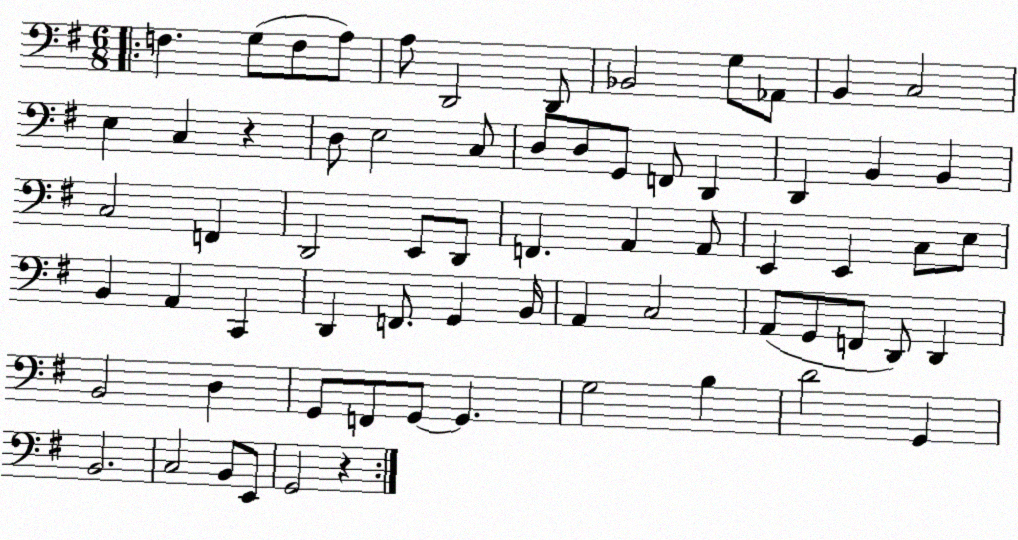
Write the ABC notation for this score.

X:1
T:
M:6/8
L:1/8
K:G clef=bass
|: =F,3 (G, =F, A,) | A, D,,4 D,, | _B,,4 G, _A,, | B,,2 C,4 |
E,2 C,2 z2 | D, E,4 C, | D, D, G,, =F,, D,,2 | D,,2 B,,2 B,,2 |
C,4 =F,,2 | D,,4 E,, D,, | =F,,3 A,,2 A,, | E,,2 E,,2 C, E, |
B,,2 A,,2 C,,2 | D,,2 =F,,3/2 G,,2 B,,/2 | A,,2 C,4 | (A,, G,, =F,, D,,) D,,2 |
B,,4 D,2 | G,, =F,, G,,- G,,3 | G,4 B,2 | D4 G,,2 |
B,,6 | C,4 B,, E,, | G,,4 z2 :|